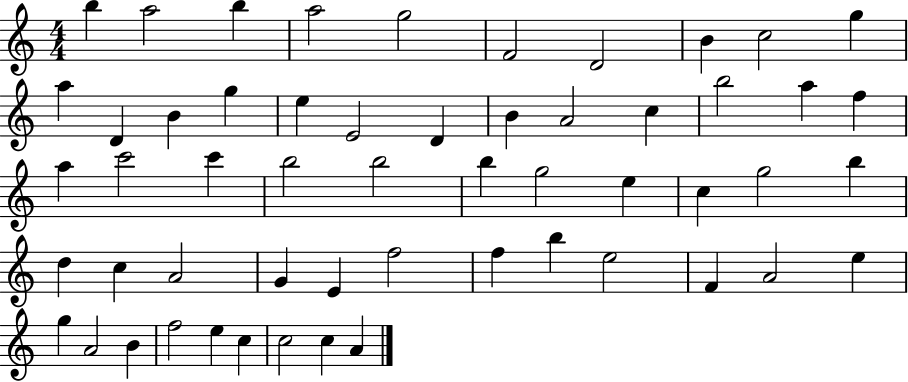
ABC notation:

X:1
T:
M:4/4
L:1/8
K:C
b2 a4 b2 | a4 g4 | F4 D4 | B2 c4 g2 |
a2 D2 B2 g2 | e2 E4 D2 | B2 A4 c2 | b4 a2 f2 |
a2 c'4 c'2 | b4 b4 | b2 g4 e2 | c2 g4 b2 |
d2 c2 A4 | G2 E2 f4 | f2 b2 e4 | F2 A4 e2 |
g2 A4 B2 | f4 e2 c2 | c4 c2 A2 |]